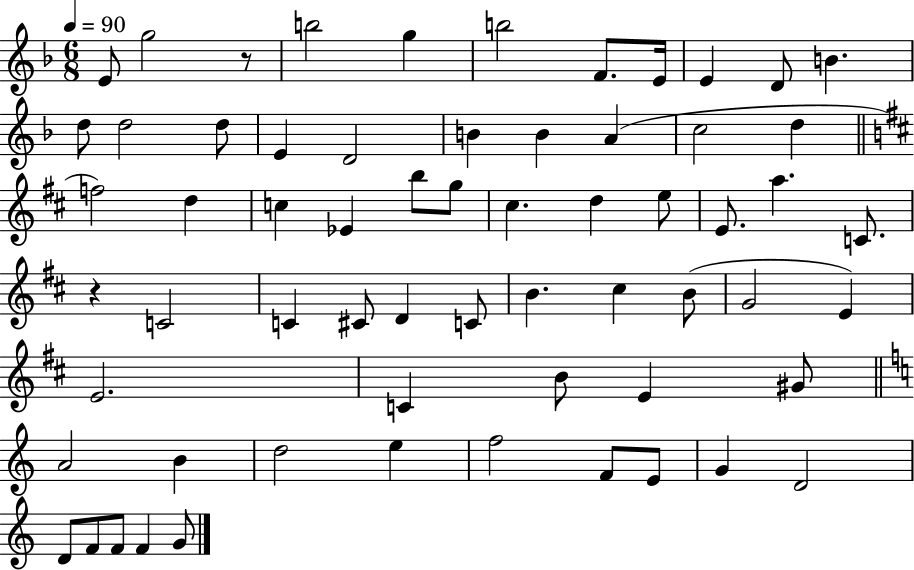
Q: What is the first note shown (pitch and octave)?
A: E4